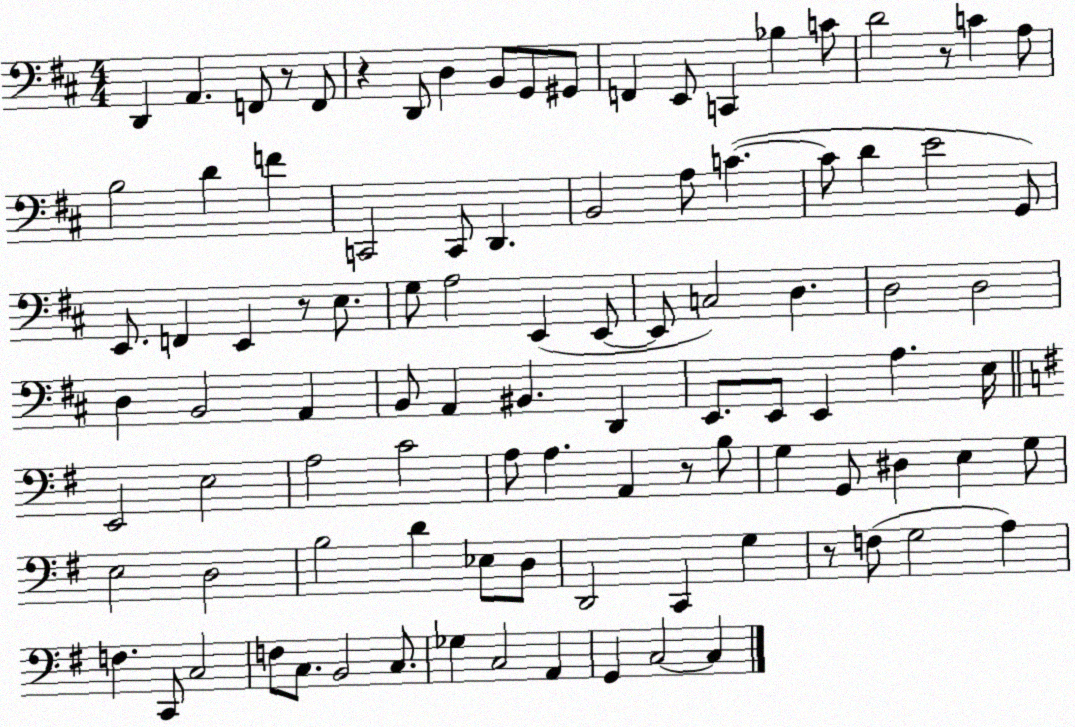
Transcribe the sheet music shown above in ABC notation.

X:1
T:
M:4/4
L:1/8
K:D clef=bass
D,,2 A,,3 =F,, z =F,, | z2 D,, D,2 B,, G,, ^G,, | =F,,2 E,, =C,,2 _B,2 =C | D4 z =C2 A, |
B,4 D2 =F2 | =C,,4 =C,, D,,3 | B,,4 A, (=C3- | =C D2 E4 G,,) |
E,,3/2 =F,,2 E,,2 z E,3/2 | G, A,4 (E,,2 E,,- | E,, =C,4) D,3 | D,4 D,4 |
D,2 B,,4 A,,2 | B,, A,,2 ^B,,3 D,,2 | E,,3/2 E,, E,,2 A,3 E,/2 ||
K:G clef=bass
E,,4 E,4 | A,4 C4 | A, A,3 A,,2 z B, | G,2 G,, ^D,2 E,2 G, |
E,4 D,4 | B,4 D2 _E, D, | D,,4 C,,2 G,2 | z (=F, G,4 A,2) |
=F,3 C,, C,4 | =F, C,3/2 B,,4 C,3/2 | _G,2 C,4 A,,2 | G,,2 C,4- C,2 |]